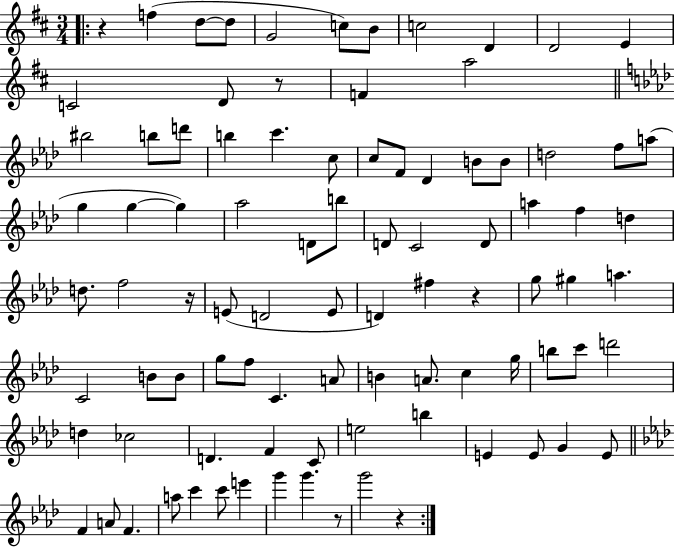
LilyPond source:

{
  \clef treble
  \numericTimeSignature
  \time 3/4
  \key d \major
  \repeat volta 2 { \bar ".|:" r4 f''4( d''8~ d''8 | g'2 c''8) b'8 | c''2 d'4 | d'2 e'4 | \break c'2 d'8 r8 | f'4 a''2 | \bar "||" \break \key aes \major bis''2 b''8 d'''8 | b''4 c'''4. c''8 | c''8 f'8 des'4 b'8 b'8 | d''2 f''8 a''8( | \break g''4 g''4~ g''4) | aes''2 d'8 b''8 | d'8 c'2 d'8 | a''4 f''4 d''4 | \break d''8. f''2 r16 | e'8( d'2 e'8 | d'4) fis''4 r4 | g''8 gis''4 a''4. | \break c'2 b'8 b'8 | g''8 f''8 c'4. a'8 | b'4 a'8. c''4 g''16 | b''8 c'''8 d'''2 | \break d''4 ces''2 | d'4. f'4 c'8 | e''2 b''4 | e'4 e'8 g'4 e'8 | \break \bar "||" \break \key aes \major f'4 a'8 f'4. | a''8 c'''4 c'''8 e'''4 | g'''4 g'''4. r8 | g'''2 r4 | \break }
}